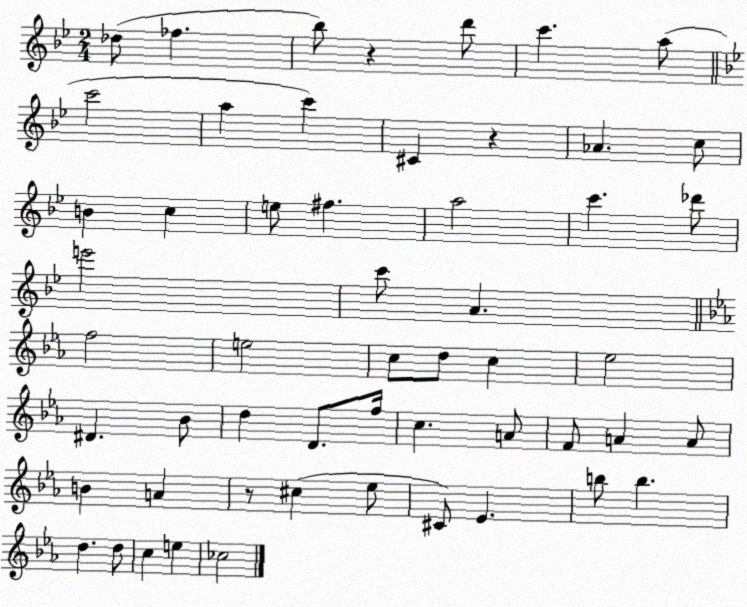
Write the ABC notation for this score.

X:1
T:
M:2/4
L:1/8
K:Bb
(_d _f3 | b) z2 d' | c'3 (a ||
K:Gm
c'4 | a2 c'2) | ^C2 z2 | _A3 c |
=B2 c2 | =e ^f3 | a4 | c'3 _d' |
=e'4 | c' A3 ||
K:Eb
f4 | =e4 | c d c2 | e4 |
^D3 B | d2 D3/2 f/2 | c3 =A | F =A2 =A |
=B2 =A2 | z (^c2 e | ^C) E3 | =b =b3 |
d3 d | c2 =e2 | _c4 |]